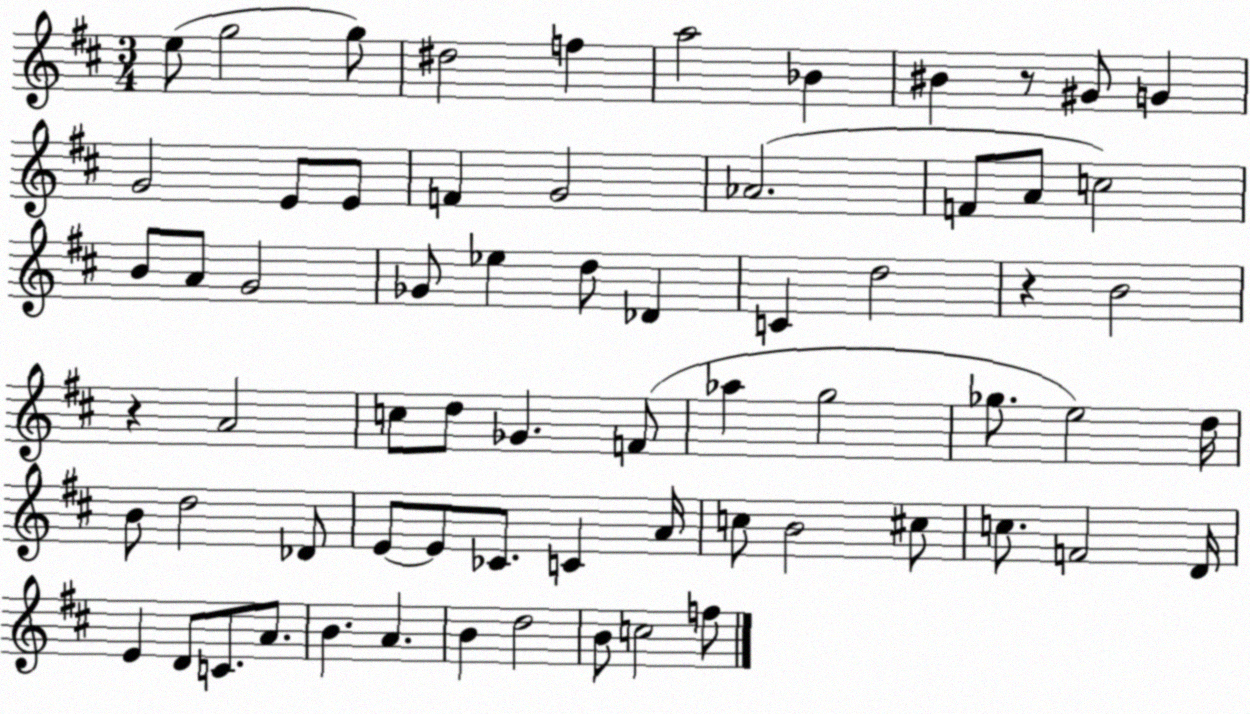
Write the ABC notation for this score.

X:1
T:
M:3/4
L:1/8
K:D
(e g4 g) | ^d4 =f2 | a4 _B2 | ^B2 z ^G =G2 |
G4 E E | =F2 G4 | (_A6 | =F A =c4) |
B A G4 | _G _e2 d _D2 | =C2 d4 | z2 B4 |
z2 A4 | =c d _G3 (=F | _a2 g4 | _g3/2 e4) d/2 |
B d4 _D | E- E _C3/2 =C2 A/2 | =c B4 ^c | =c3/2 =F4 D/2 |
E2 D =C3/2 A3/2 | B3 A3 | B2 d4 | B =c4 =f |]